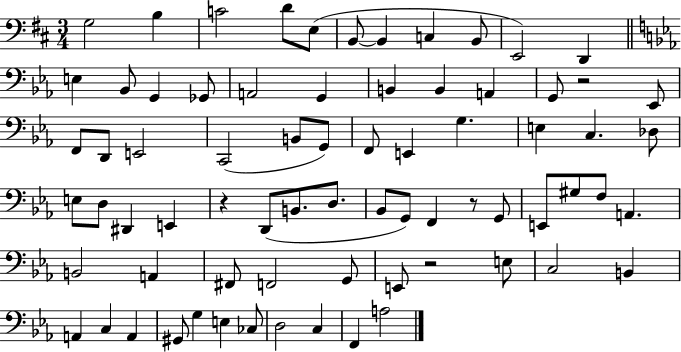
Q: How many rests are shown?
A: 4